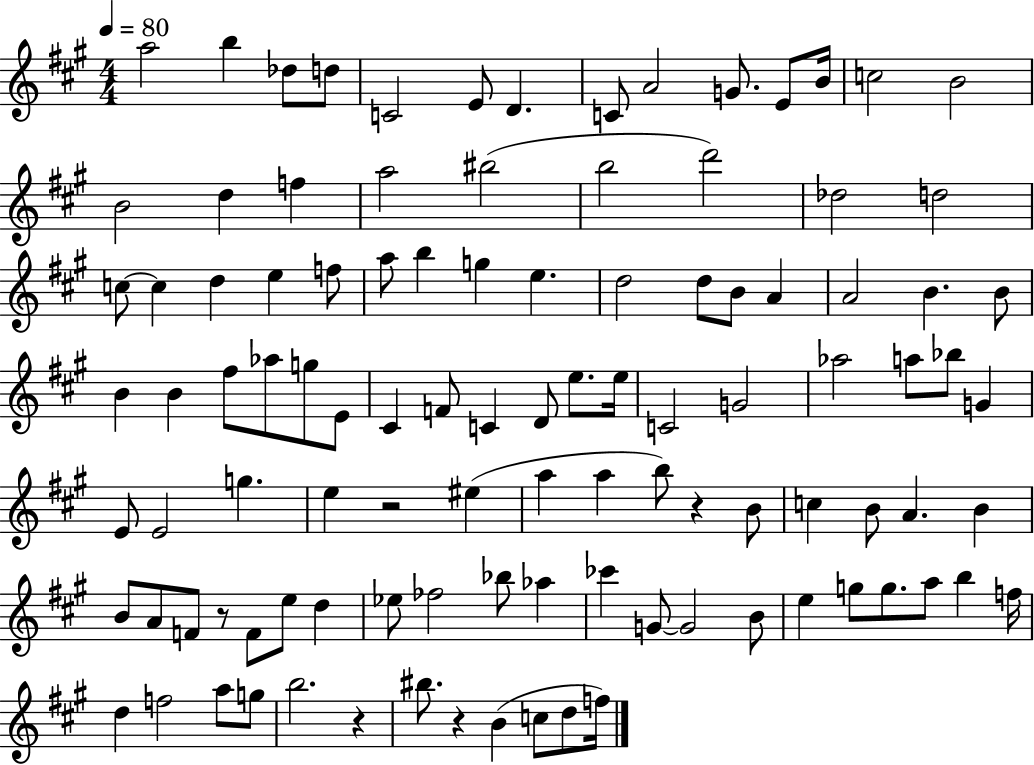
A5/h B5/q Db5/e D5/e C4/h E4/e D4/q. C4/e A4/h G4/e. E4/e B4/s C5/h B4/h B4/h D5/q F5/q A5/h B#5/h B5/h D6/h Db5/h D5/h C5/e C5/q D5/q E5/q F5/e A5/e B5/q G5/q E5/q. D5/h D5/e B4/e A4/q A4/h B4/q. B4/e B4/q B4/q F#5/e Ab5/e G5/e E4/e C#4/q F4/e C4/q D4/e E5/e. E5/s C4/h G4/h Ab5/h A5/e Bb5/e G4/q E4/e E4/h G5/q. E5/q R/h E#5/q A5/q A5/q B5/e R/q B4/e C5/q B4/e A4/q. B4/q B4/e A4/e F4/e R/e F4/e E5/e D5/q Eb5/e Fb5/h Bb5/e Ab5/q Cb6/q G4/e G4/h B4/e E5/q G5/e G5/e. A5/e B5/q F5/s D5/q F5/h A5/e G5/e B5/h. R/q B#5/e. R/q B4/q C5/e D5/e F5/s